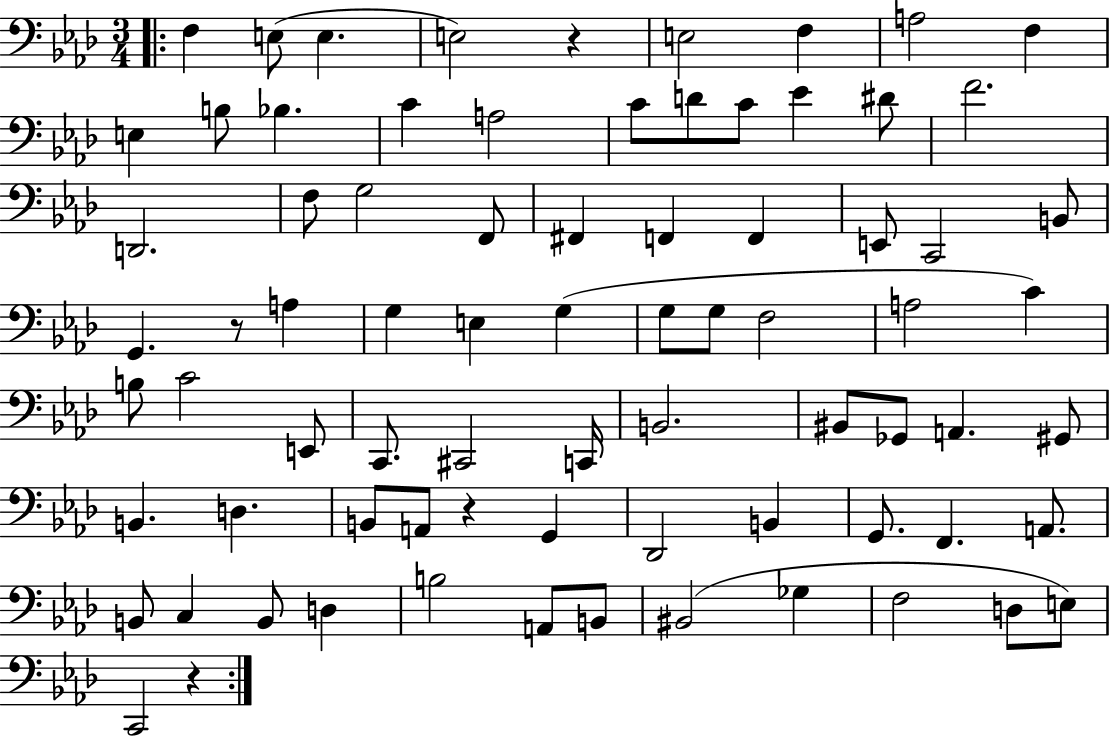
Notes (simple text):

F3/q E3/e E3/q. E3/h R/q E3/h F3/q A3/h F3/q E3/q B3/e Bb3/q. C4/q A3/h C4/e D4/e C4/e Eb4/q D#4/e F4/h. D2/h. F3/e G3/h F2/e F#2/q F2/q F2/q E2/e C2/h B2/e G2/q. R/e A3/q G3/q E3/q G3/q G3/e G3/e F3/h A3/h C4/q B3/e C4/h E2/e C2/e. C#2/h C2/s B2/h. B#2/e Gb2/e A2/q. G#2/e B2/q. D3/q. B2/e A2/e R/q G2/q Db2/h B2/q G2/e. F2/q. A2/e. B2/e C3/q B2/e D3/q B3/h A2/e B2/e B#2/h Gb3/q F3/h D3/e E3/e C2/h R/q